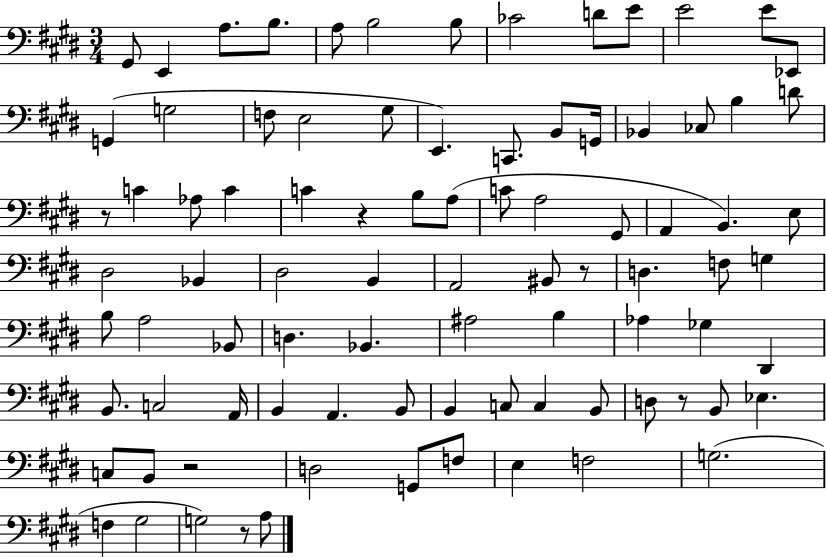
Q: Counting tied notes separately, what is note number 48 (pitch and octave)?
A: B3